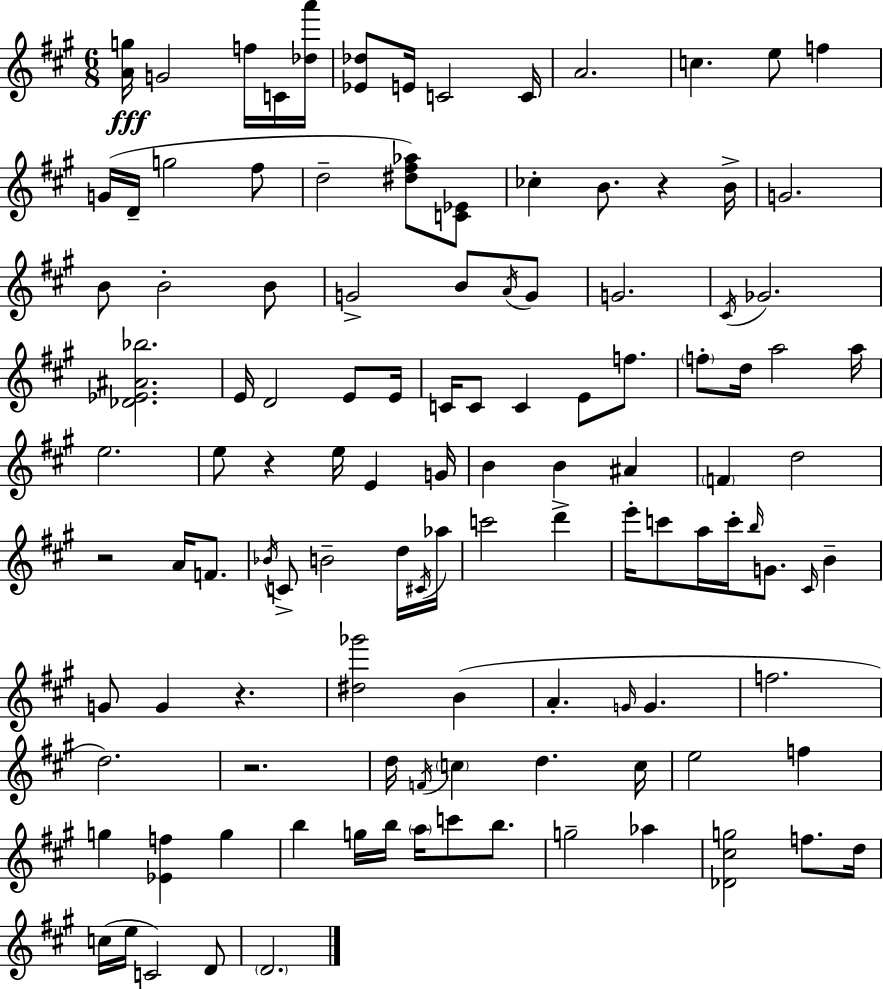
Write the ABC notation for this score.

X:1
T:
M:6/8
L:1/8
K:A
!fff![A=g]/2 =G4 =f/2 =C/2 [_da']/2 | [_E_d] =E/2 =C4 =C/2 | A6 | =c3 e =f2 |
(=G/2 !tenuto!D/2 =g4 f | !tenuto!d4 [^df_a]) [=C_E] | ._c2 B3/2 z2 !accent!B/2 | =G6 |
B .B4 B | !accent!=G4 B {/A/2} =G | =G6 | {/C/2} _G6 |
[_D_E^A_b]6 | E/2 D4 E E/2 | =C/2 =C =C2 E =f3/2 | .=f d/2 a4 a/2 |
e6 | e z2 e/2 E2 =G/2 | B2 B2 ^A2 | =F2 d4 |
z4 A/2 =F3/2 | {/_B/2} !accent!=C !tenuto!=B4 d/2 {/^C/2} _a/2 | =c'4 !accent!d'2 | .e'/2 =c' a/2 .=c'/2 {b/2} =G3/2 {^C/2} !tenuto!B2 |
=G =G2 z3 | [^d_g']4 (B2 | .A3 {=G/2} =G3 | =f6 |
d6) | z6 | d/2 {/=F/2} =c2 d3 =c/2 | e4 =f2 |
=g2 [_E=f]2 =g2 | b2 =g/2 b/2 a/2 =c' b3/2 | !tenuto!=g4 _a2 | [_Dc=g]4 =f3/2 =d/2 |
(=c/2 e/2 =C4) D | D6 |]